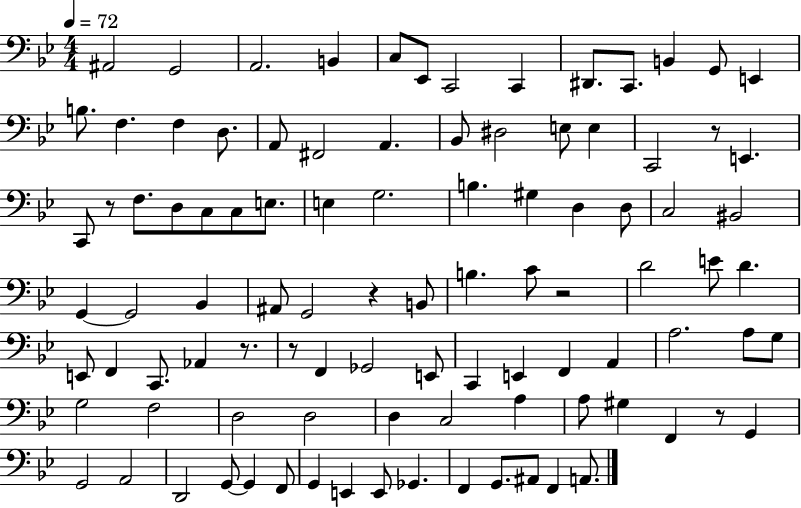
X:1
T:
M:4/4
L:1/8
Q:1/4=72
K:Bb clef=bass
^A,,4 G,,4 | A,,6 =B,,2 | C, E,, C,,4 C,,2 | ^D,,3/2 C,,3/2 =B,,2 G,, =E,,2 |
=B,3/2 F,3 F,2 D,3/2 | A,, ^F,,4 A,,3 | B,, ^D,4 =E, =E,2 | C,,4 z =E,,3 |
C,, z F,3/2 D, C, C, =E,3/2 | =E,2 G,6 | =B,3 ^G,2 D,2 D, | C,4 ^B,,4 |
G,,2- G,,4 B,,2 | ^A,, G,,4 z2 =B,, | =B,3 C z4 | D4 =E D3 |
=E,, F,,2 C,,3/2 _A,,2 z3/2 | z F,,2 _G,,4 =E,, | C,,2 =E,,2 F,,2 A,,2 | A,6 A, G, |
G,4 F,4 | D,4 D,4 | D,2 C,4 A,2 | A, ^G,2 F,,2 z =G,,2 |
G,,4 A,,4 | D,,4 G,,- G,,2 F,, | G,,2 =E,,2 =E,, _G,,3 | F,,2 G,,3/2 ^A,, F,,2 =A,,3/2 |]